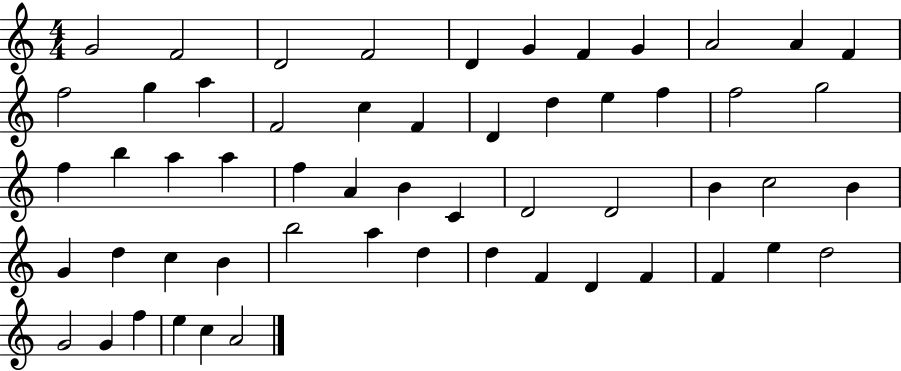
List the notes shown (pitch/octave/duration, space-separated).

G4/h F4/h D4/h F4/h D4/q G4/q F4/q G4/q A4/h A4/q F4/q F5/h G5/q A5/q F4/h C5/q F4/q D4/q D5/q E5/q F5/q F5/h G5/h F5/q B5/q A5/q A5/q F5/q A4/q B4/q C4/q D4/h D4/h B4/q C5/h B4/q G4/q D5/q C5/q B4/q B5/h A5/q D5/q D5/q F4/q D4/q F4/q F4/q E5/q D5/h G4/h G4/q F5/q E5/q C5/q A4/h